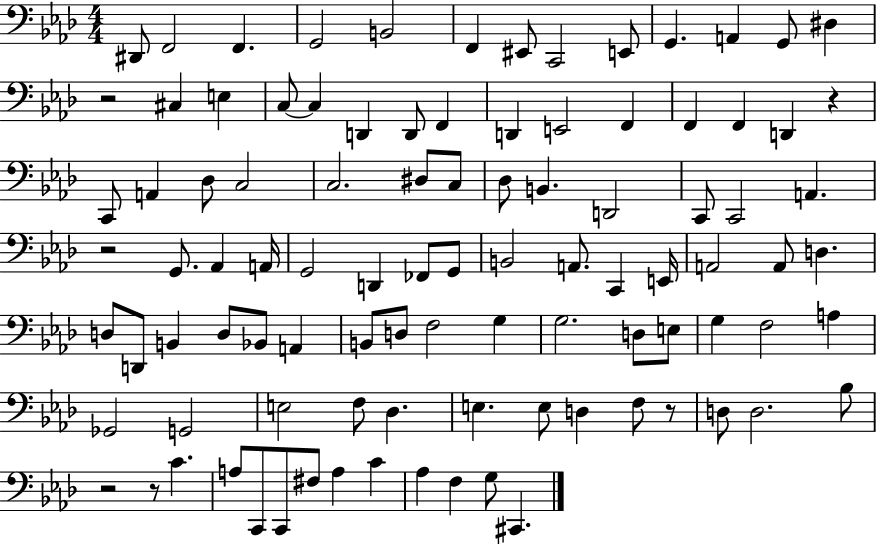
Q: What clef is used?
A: bass